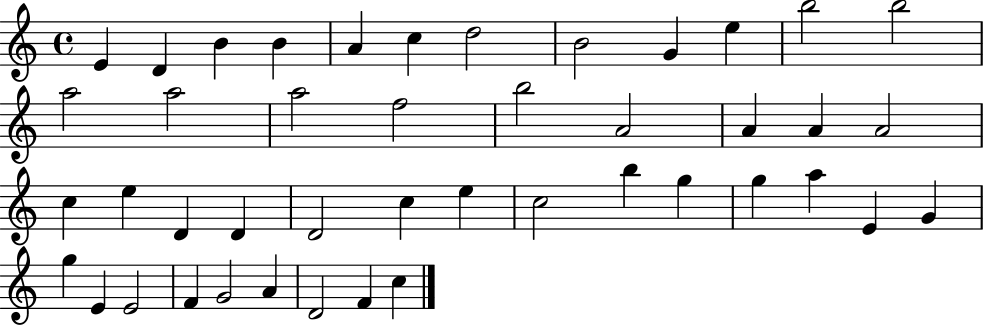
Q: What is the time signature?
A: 4/4